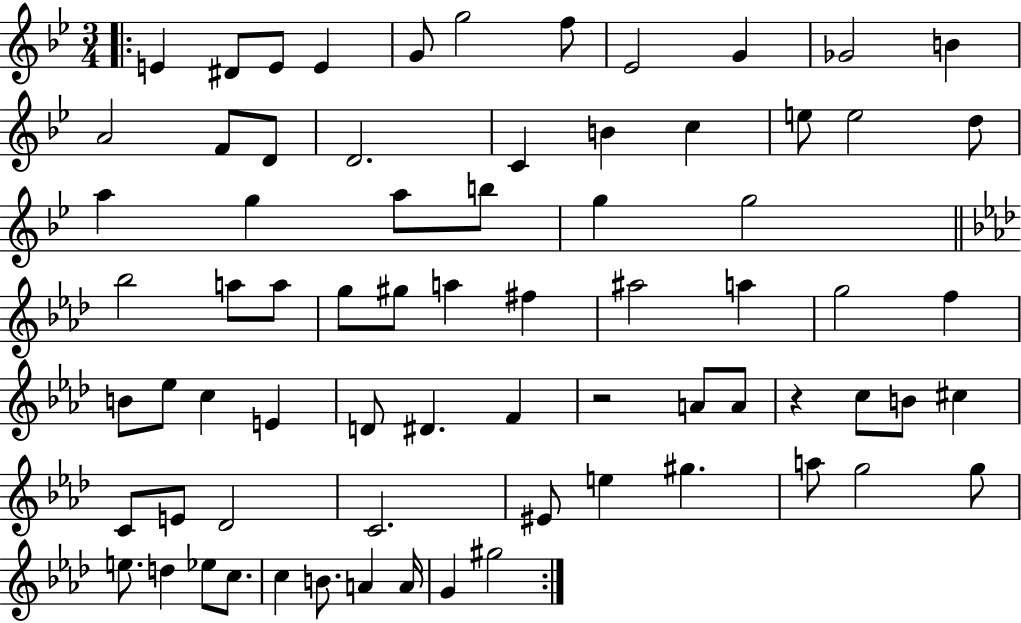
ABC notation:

X:1
T:
M:3/4
L:1/8
K:Bb
|: =E2 ^D =E =E2 | G g4 f | E4 G2 | _G4 =B2 |
A4 F D | D6 | C2 =B2 c2 | =e =e4 d |
a2 g2 a =b | g2 g4 ||
K:Ab
b4 =a =a | g ^g =a2 ^f2 | ^a4 =a2 | g4 f2 |
=B e c2 =E2 | =D ^D3 F2 | z4 =A =A | z2 c =B ^c2 |
C =E D4 | C6 | ^E =e2 ^g3 | =a g4 g |
=e3/2 =d2 _e c3/2 | c2 =B3/2 =A2 =A/2 | G2 ^g4 :|